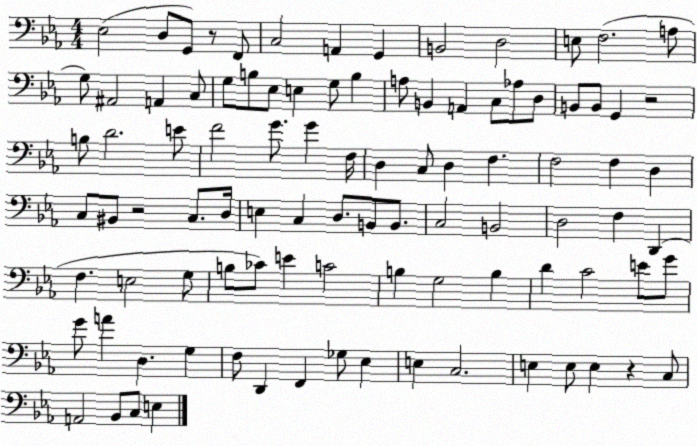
X:1
T:
M:4/4
L:1/8
K:Eb clef=bass
(E,4 D, G,,) z F,, | C,4 =A,,2 G,,2 | =B,,4 D,4 | =E, (F,6 =A, |
G,) ^A,,4 =A,,2 C, | G, =B, E, =E,2 G, =B,2 | =A, =B,,2 =A,,2 C, _A, D, | =B,, =B,, G,,2 z4 |
=B, D6 =E | F4 G3/2 G2 F,/2 | D,2 C, D,2 F,3 | F,4 F,2 D,2 |
C, ^B,, z4 C,3/2 D,/2 | =E,2 C,2 D,3/2 =B,, =B,,3/2 | C,4 =B,,4 | D,4 F,2 (D,,2 |
F,3 =E,4 G, | =B, _C) =E2 =C4 | =B,2 G,4 =B,2 | D2 C4 =E G |
G =A2 D,3 G,2 | F, D,,2 F,,2 _G, E,2 | =E,2 C,6 | =E,2 =E, =E,2 z2 C, |
=A,,4 B,, C, =E,2 |]